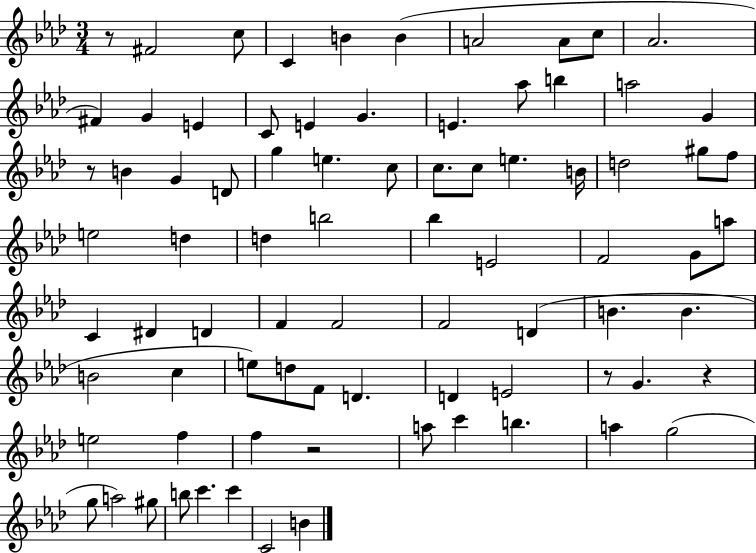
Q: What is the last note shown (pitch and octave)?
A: B4